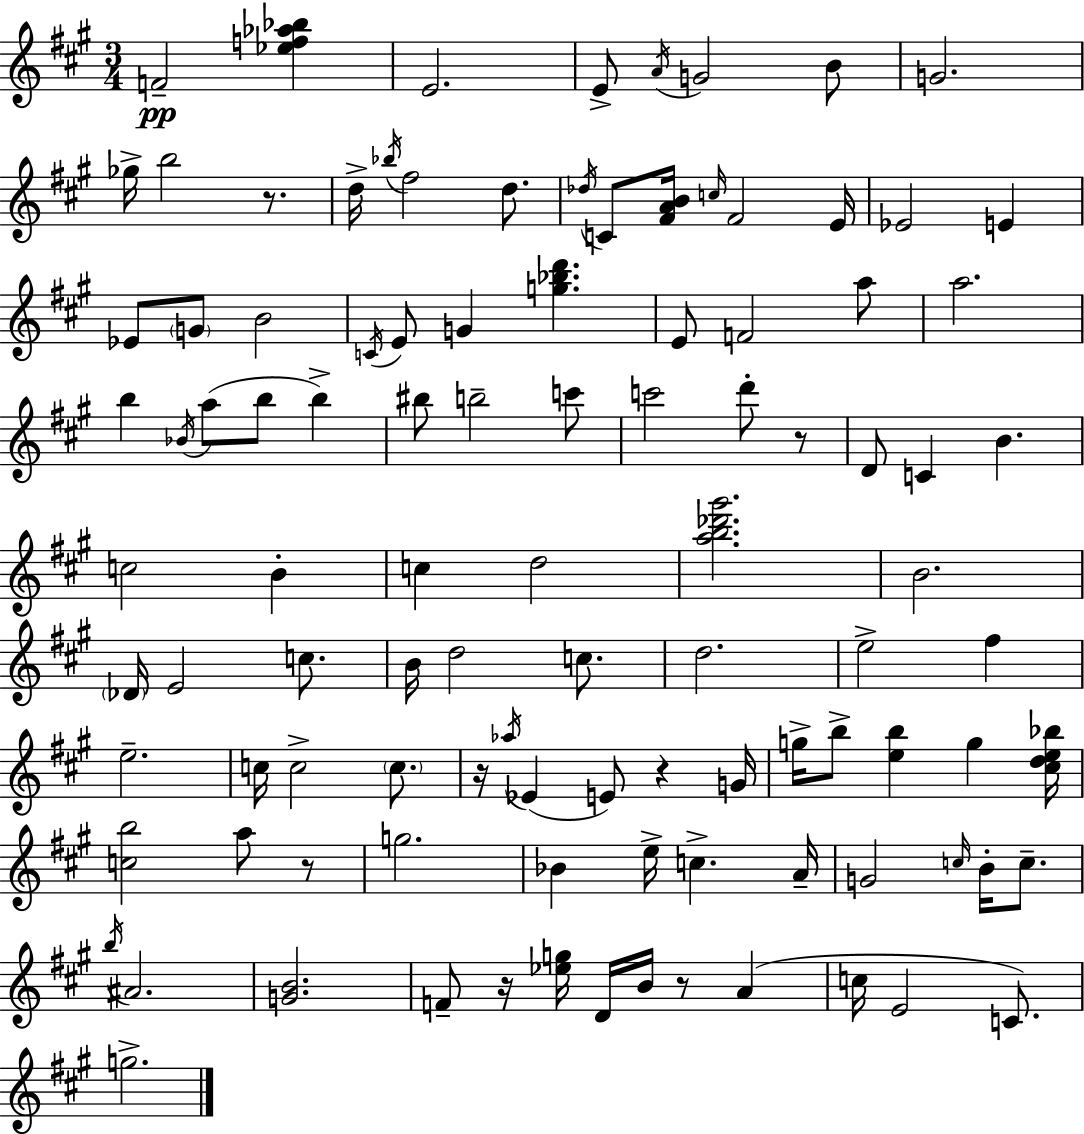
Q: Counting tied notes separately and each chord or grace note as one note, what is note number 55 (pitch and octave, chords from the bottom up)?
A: C5